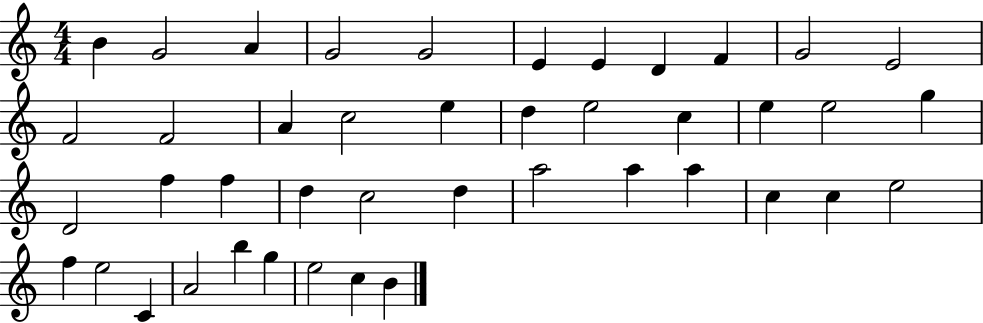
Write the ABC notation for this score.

X:1
T:
M:4/4
L:1/8
K:C
B2 G4 A2 | G4 G4 | E2 E2 D2 F2 | G4 E4 |
F4 F4 | A2 c4 e2 | d2 e4 c2 | e2 e4 g2 |
D4 f2 f2 | d2 c4 d2 | a4 a2 a2 | c2 c2 e4 |
f2 e4 C2 | A4 b2 g2 | e4 c2 B2 |]